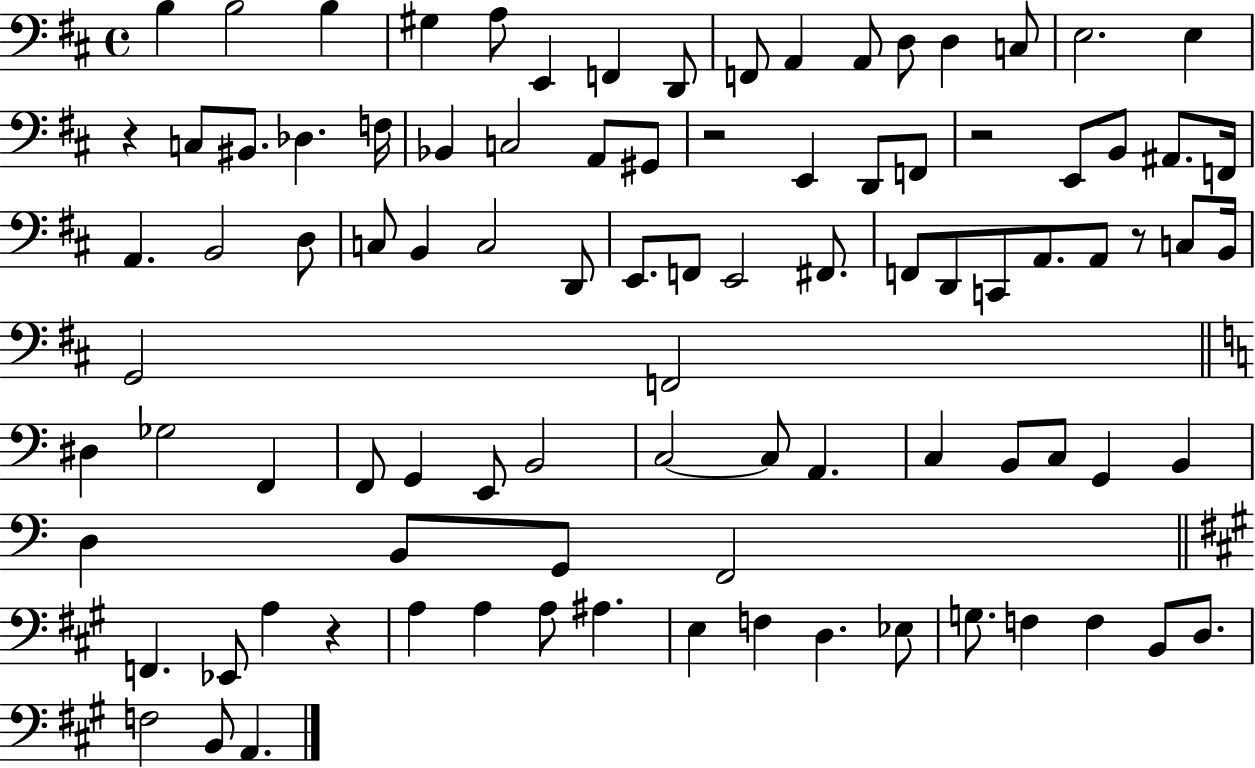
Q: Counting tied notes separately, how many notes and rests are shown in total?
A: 94